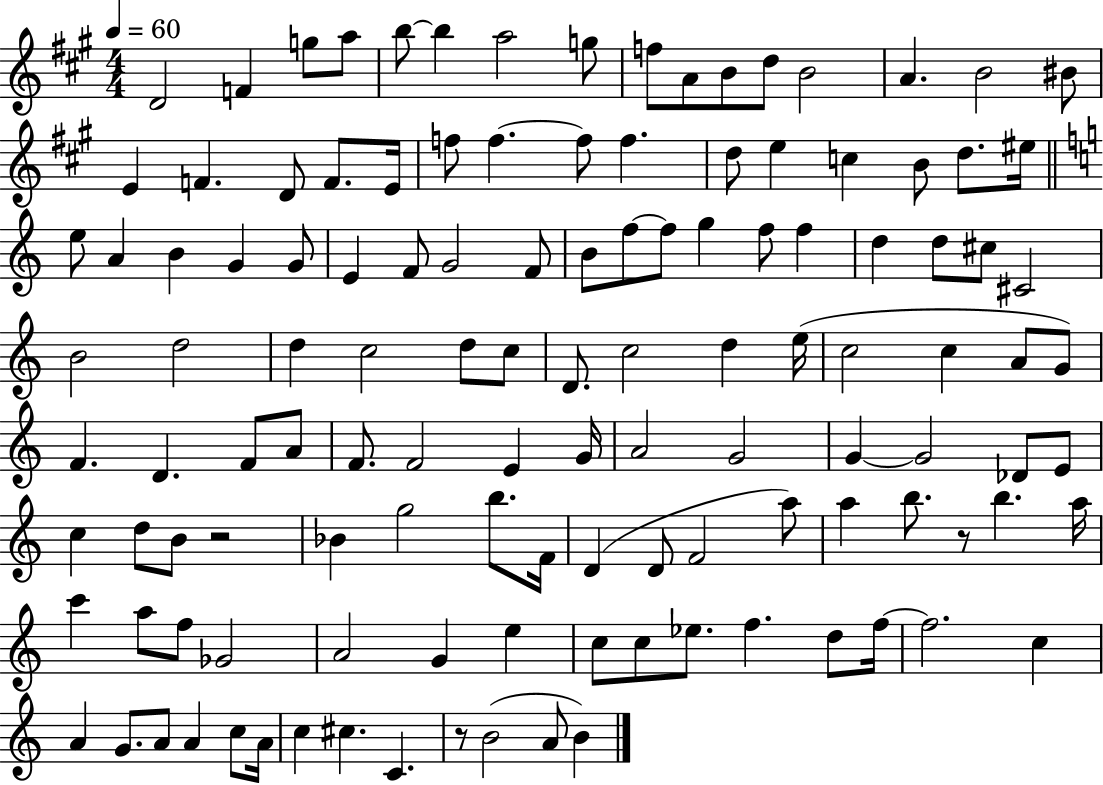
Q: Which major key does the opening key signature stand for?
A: A major